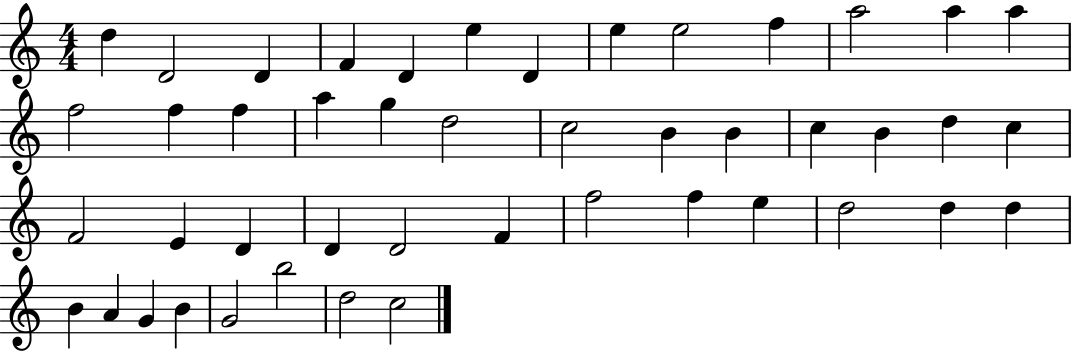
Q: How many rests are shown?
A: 0